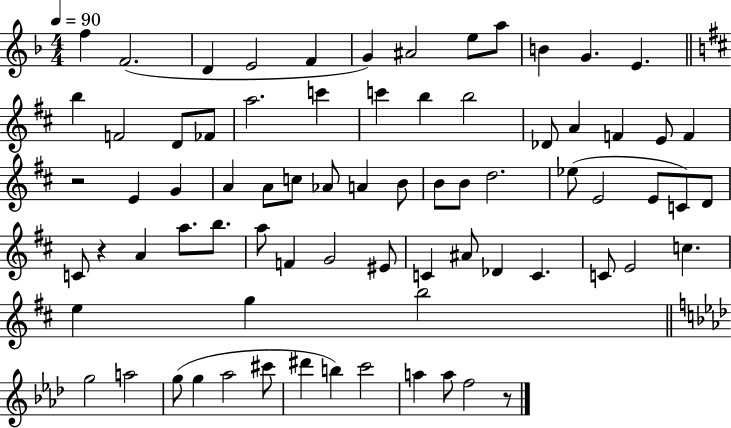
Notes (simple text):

F5/q F4/h. D4/q E4/h F4/q G4/q A#4/h E5/e A5/e B4/q G4/q. E4/q. B5/q F4/h D4/e Fb4/e A5/h. C6/q C6/q B5/q B5/h Db4/e A4/q F4/q E4/e F4/q R/h E4/q G4/q A4/q A4/e C5/e Ab4/e A4/q B4/e B4/e B4/e D5/h. Eb5/e E4/h E4/e C4/e D4/e C4/e R/q A4/q A5/e. B5/e. A5/e F4/q G4/h E#4/e C4/q A#4/e Db4/q C4/q. C4/e E4/h C5/q. E5/q G5/q B5/h G5/h A5/h G5/e G5/q Ab5/h C#6/e D#6/q B5/q C6/h A5/q A5/e F5/h R/e